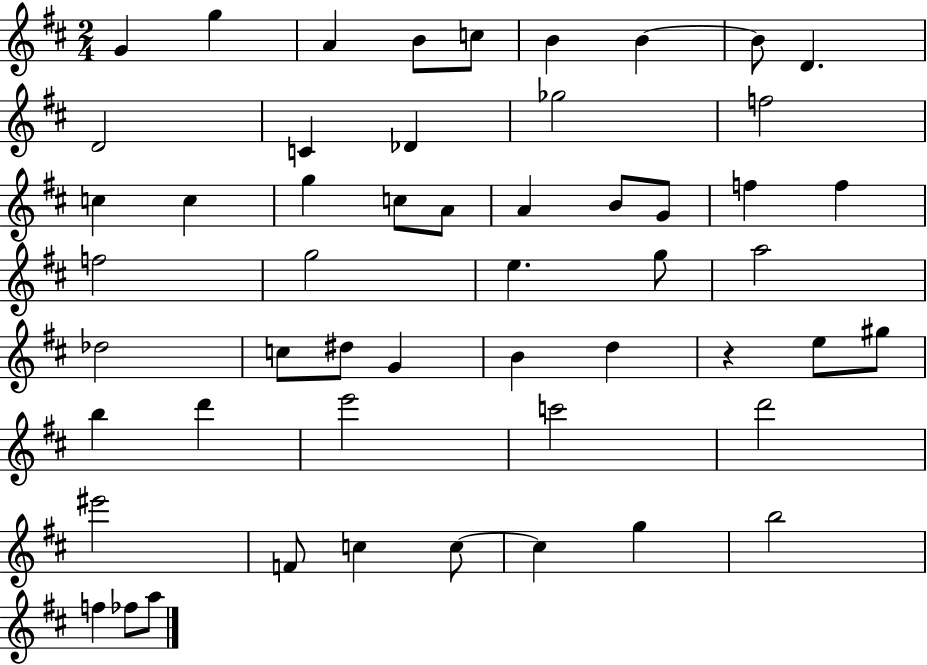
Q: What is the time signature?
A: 2/4